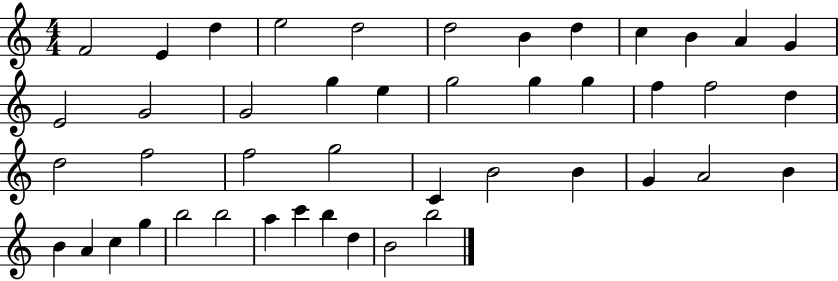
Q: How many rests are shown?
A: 0